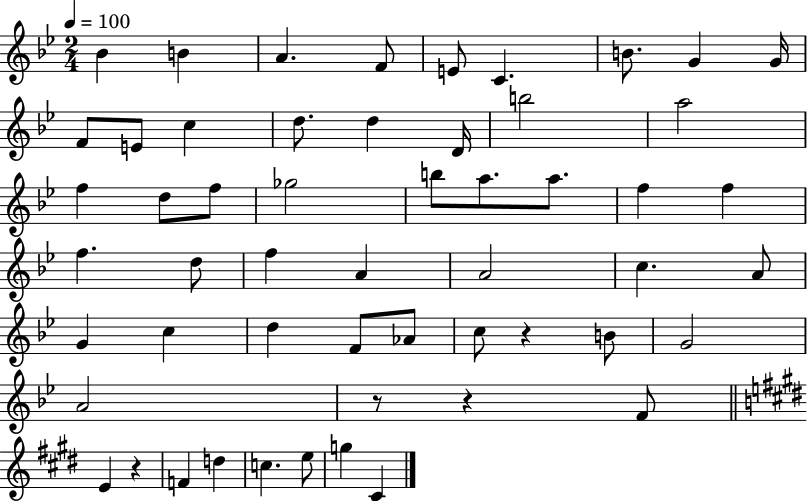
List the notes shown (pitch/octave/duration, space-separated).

Bb4/q B4/q A4/q. F4/e E4/e C4/q. B4/e. G4/q G4/s F4/e E4/e C5/q D5/e. D5/q D4/s B5/h A5/h F5/q D5/e F5/e Gb5/h B5/e A5/e. A5/e. F5/q F5/q F5/q. D5/e F5/q A4/q A4/h C5/q. A4/e G4/q C5/q D5/q F4/e Ab4/e C5/e R/q B4/e G4/h A4/h R/e R/q F4/e E4/q R/q F4/q D5/q C5/q. E5/e G5/q C#4/q